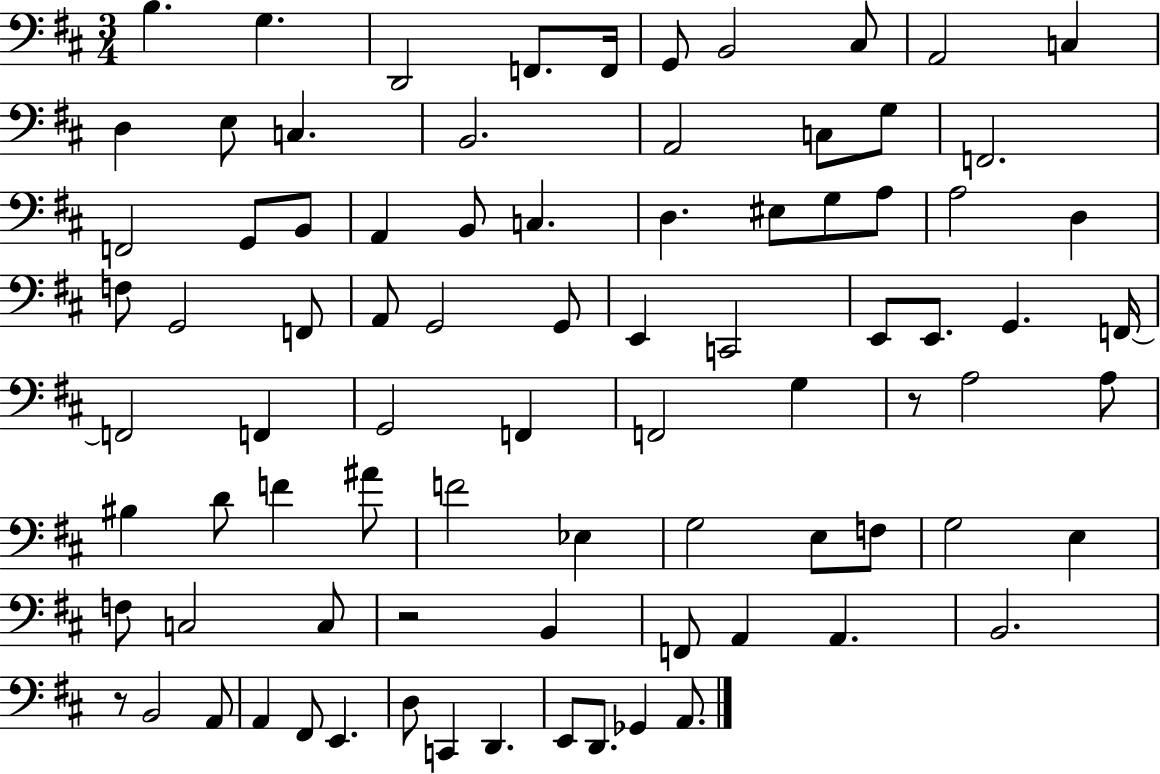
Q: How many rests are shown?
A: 3